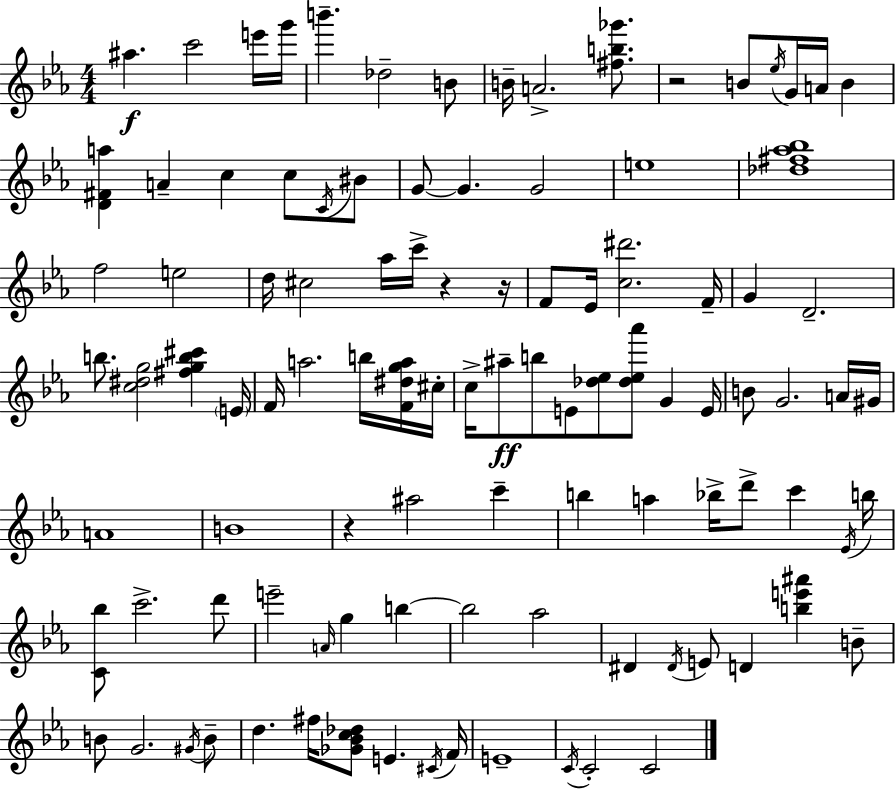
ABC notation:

X:1
T:
M:4/4
L:1/8
K:Cm
!f!^a3 c'4 =e'/2 g'/2 | !tenuto!=b'3 !tenuto!_d4 =B | !tenuto!=B/2 !accent!=A6 [^f=b_g']3/2 | z4 =B {/e/2} G/2 =A/2 =B2 |
[D^F=a]2 !tenuto!=A2 c2 c {/C/2} ^B | G- G3 G4 | =e8 | [_d^fab]8 |
f4 =e4 | d/2 ^c4 a/2 !accent!=c'/2 z2 z/2 | F E/2 [c^d']6 !tenuto!F/2 | G2 !tenuto!D6 |
=b3/2 [c^dg]4 [^fg=b^c']2 =E/2 | F/2 =a6 =b/2 [F^dg=a]/2 .^c/2 | !accent!c/2 !ff!!tenuto!^a =b =E [_d_e] [_d_e_a'] G2 =E/2 | =B G6 =A/2 ^G/2 |
=A8 | =B8 | z2 ^a4 !tenuto!c'2 | =b2 =a2 !accent!_b/2 !accent!d' c'2 {/E/2} =b/2 |
[Cb] !accent!c'6 d' | !tenuto!=e'4 {=A/2} g2 =b2- | =b4 a4 | ^D2 {/^D/2} =E =D2 [=b=e'^a']2 !tenuto!=B |
=B G6 {/^G/2} !tenuto!=B | d3 ^f/2 [_GBc_d] =E3 {/^C/2} =F/2 | !tenuto!=E8 | {/C/2} .C4 C4 |]